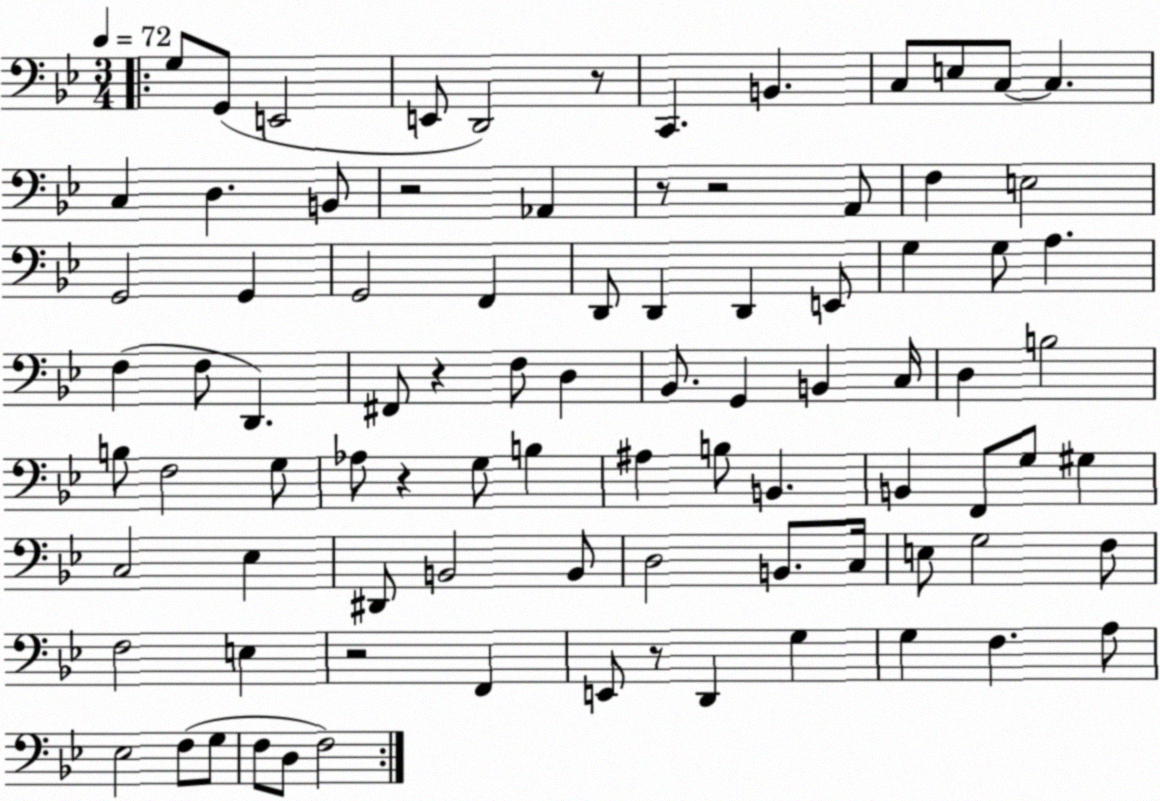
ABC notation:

X:1
T:
M:3/4
L:1/8
Q:1/4=72
K:Bb clef=bass
|: G, (G,, =E,,4 | =E,, D,,4) z | C,,3 =B,,3 | C, =E, C,- C,3 |
C,2 D,3 =B,, | z4 _A,,2 | z z4 A,, | F,2 =E,4 |
G,,4 G,,2 | G,,4 F,,2 | D,, D,,2 D,,2 =E,, | G,2 G, A,3 |
(F,2 F, D,,3) | ^F,, z2 =F, D,2 | B,,3/2 G,,2 =B,,2 C,/2 | D,2 =B,4 |
=B, F,4 G, | _A, z2 G, =B,2 | ^A,2 =B, =B,,3 | =B,,2 F,, G, ^G,2 |
C,4 E,2 | ^D,, =B,,4 =B,, | D,4 =B,,3/2 C,/2 | =E, G,4 F, |
F,4 =E,2 | z4 F,,2 | =E,, z D,,2 G,2 | G,2 F,3 A, |
E,4 (F, G, | F, D, F,4) :|